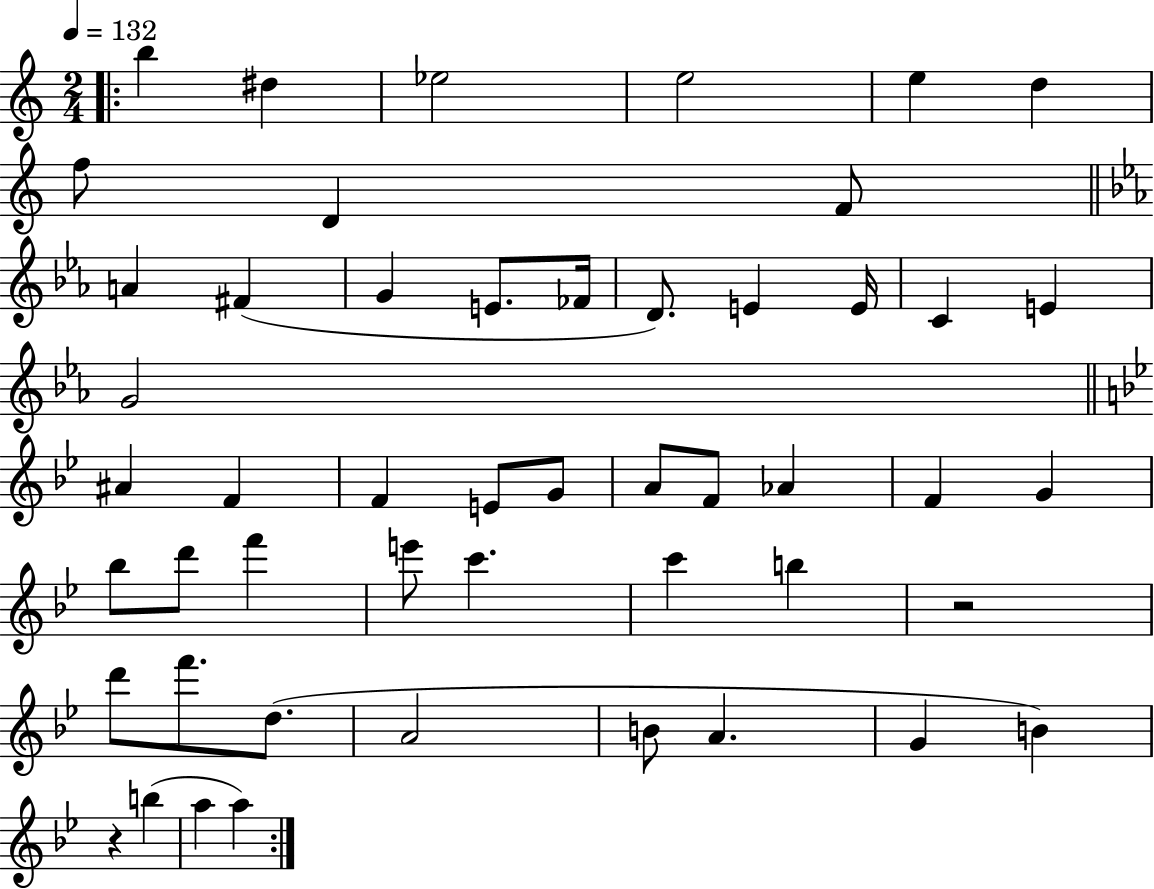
{
  \clef treble
  \numericTimeSignature
  \time 2/4
  \key c \major
  \tempo 4 = 132
  \repeat volta 2 { \bar ".|:" b''4 dis''4 | ees''2 | e''2 | e''4 d''4 | \break f''8 d'4 f'8 | \bar "||" \break \key ees \major a'4 fis'4( | g'4 e'8. fes'16 | d'8.) e'4 e'16 | c'4 e'4 | \break g'2 | \bar "||" \break \key bes \major ais'4 f'4 | f'4 e'8 g'8 | a'8 f'8 aes'4 | f'4 g'4 | \break bes''8 d'''8 f'''4 | e'''8 c'''4. | c'''4 b''4 | r2 | \break d'''8 f'''8. d''8.( | a'2 | b'8 a'4. | g'4 b'4) | \break r4 b''4( | a''4 a''4) | }
}